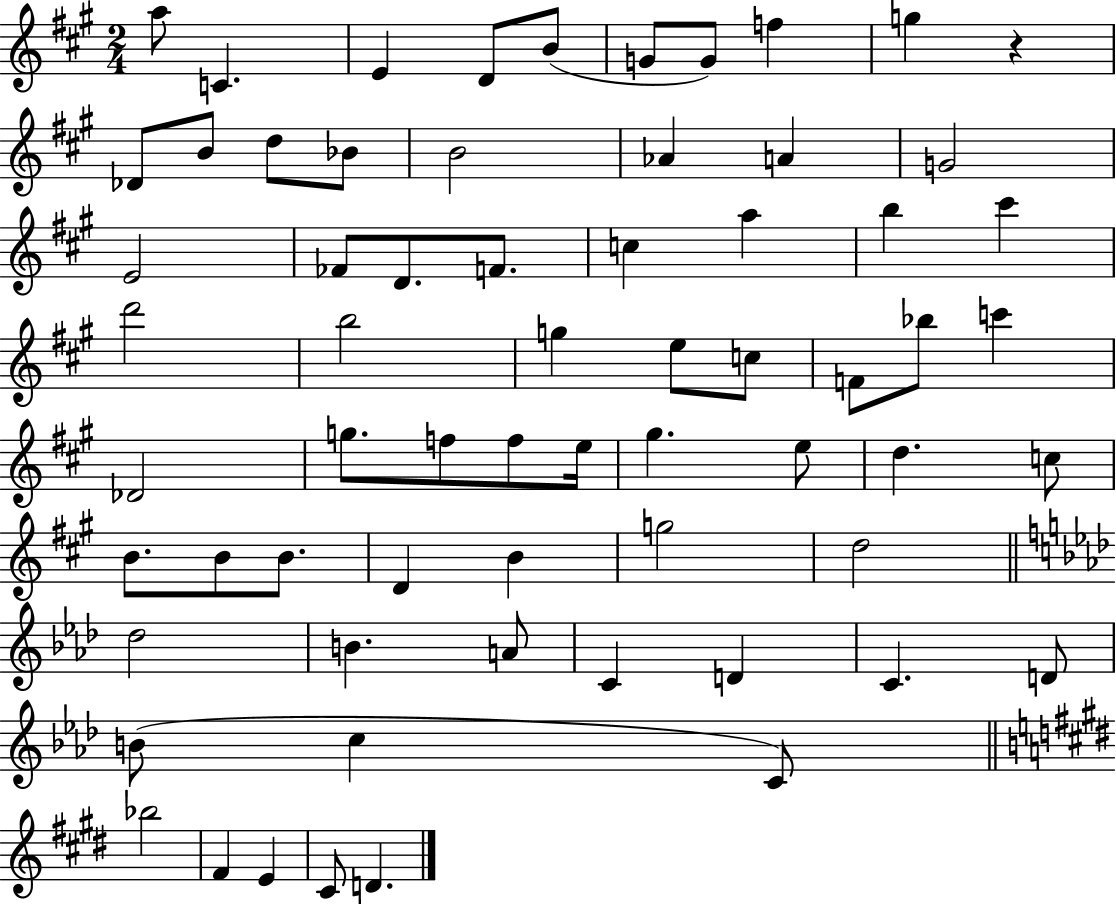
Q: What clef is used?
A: treble